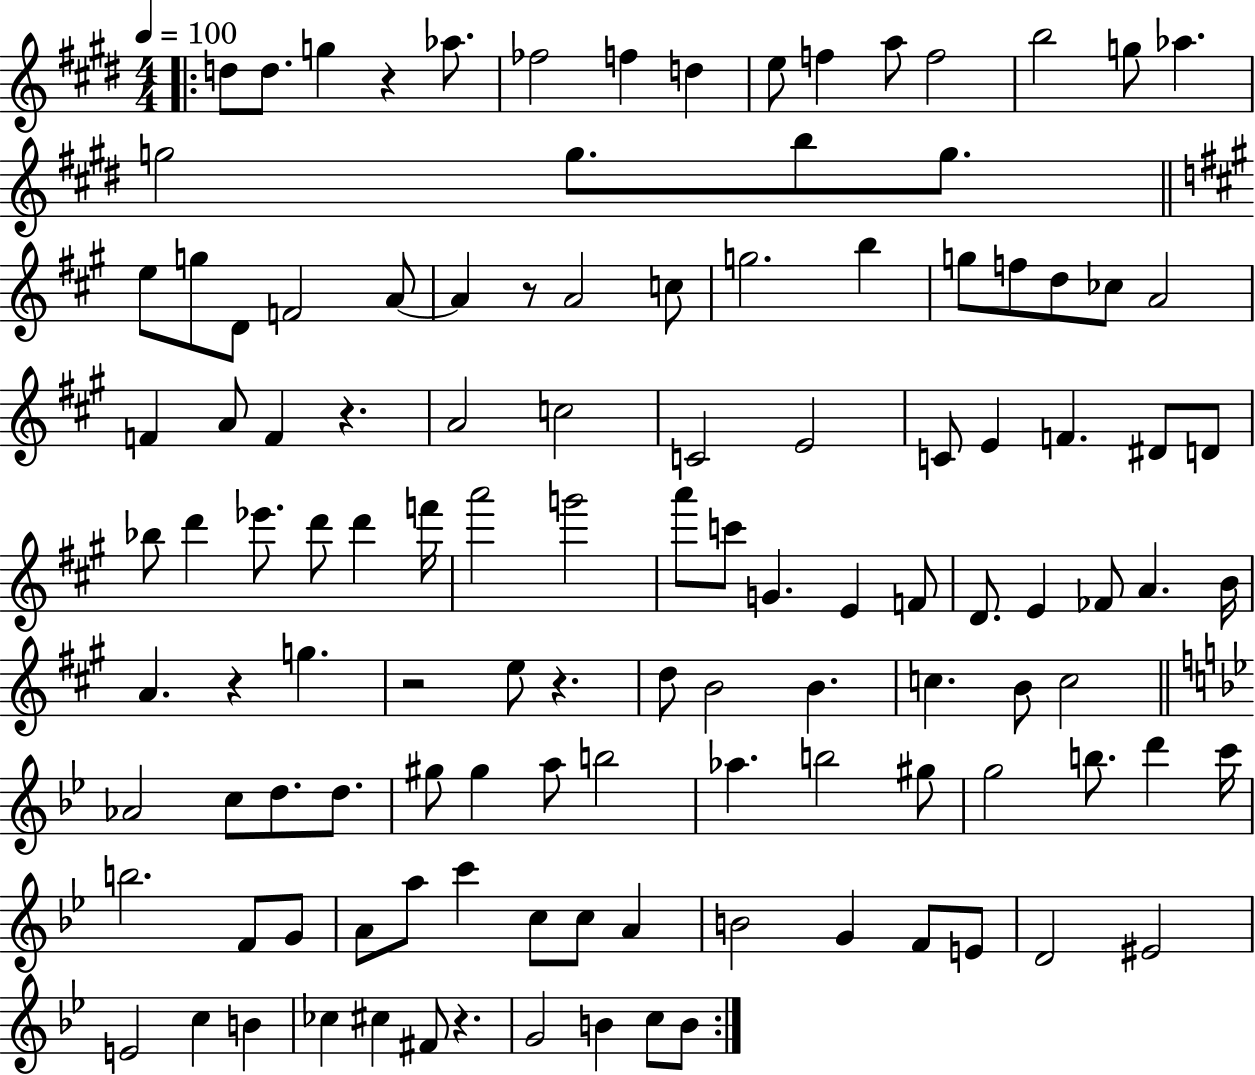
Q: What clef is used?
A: treble